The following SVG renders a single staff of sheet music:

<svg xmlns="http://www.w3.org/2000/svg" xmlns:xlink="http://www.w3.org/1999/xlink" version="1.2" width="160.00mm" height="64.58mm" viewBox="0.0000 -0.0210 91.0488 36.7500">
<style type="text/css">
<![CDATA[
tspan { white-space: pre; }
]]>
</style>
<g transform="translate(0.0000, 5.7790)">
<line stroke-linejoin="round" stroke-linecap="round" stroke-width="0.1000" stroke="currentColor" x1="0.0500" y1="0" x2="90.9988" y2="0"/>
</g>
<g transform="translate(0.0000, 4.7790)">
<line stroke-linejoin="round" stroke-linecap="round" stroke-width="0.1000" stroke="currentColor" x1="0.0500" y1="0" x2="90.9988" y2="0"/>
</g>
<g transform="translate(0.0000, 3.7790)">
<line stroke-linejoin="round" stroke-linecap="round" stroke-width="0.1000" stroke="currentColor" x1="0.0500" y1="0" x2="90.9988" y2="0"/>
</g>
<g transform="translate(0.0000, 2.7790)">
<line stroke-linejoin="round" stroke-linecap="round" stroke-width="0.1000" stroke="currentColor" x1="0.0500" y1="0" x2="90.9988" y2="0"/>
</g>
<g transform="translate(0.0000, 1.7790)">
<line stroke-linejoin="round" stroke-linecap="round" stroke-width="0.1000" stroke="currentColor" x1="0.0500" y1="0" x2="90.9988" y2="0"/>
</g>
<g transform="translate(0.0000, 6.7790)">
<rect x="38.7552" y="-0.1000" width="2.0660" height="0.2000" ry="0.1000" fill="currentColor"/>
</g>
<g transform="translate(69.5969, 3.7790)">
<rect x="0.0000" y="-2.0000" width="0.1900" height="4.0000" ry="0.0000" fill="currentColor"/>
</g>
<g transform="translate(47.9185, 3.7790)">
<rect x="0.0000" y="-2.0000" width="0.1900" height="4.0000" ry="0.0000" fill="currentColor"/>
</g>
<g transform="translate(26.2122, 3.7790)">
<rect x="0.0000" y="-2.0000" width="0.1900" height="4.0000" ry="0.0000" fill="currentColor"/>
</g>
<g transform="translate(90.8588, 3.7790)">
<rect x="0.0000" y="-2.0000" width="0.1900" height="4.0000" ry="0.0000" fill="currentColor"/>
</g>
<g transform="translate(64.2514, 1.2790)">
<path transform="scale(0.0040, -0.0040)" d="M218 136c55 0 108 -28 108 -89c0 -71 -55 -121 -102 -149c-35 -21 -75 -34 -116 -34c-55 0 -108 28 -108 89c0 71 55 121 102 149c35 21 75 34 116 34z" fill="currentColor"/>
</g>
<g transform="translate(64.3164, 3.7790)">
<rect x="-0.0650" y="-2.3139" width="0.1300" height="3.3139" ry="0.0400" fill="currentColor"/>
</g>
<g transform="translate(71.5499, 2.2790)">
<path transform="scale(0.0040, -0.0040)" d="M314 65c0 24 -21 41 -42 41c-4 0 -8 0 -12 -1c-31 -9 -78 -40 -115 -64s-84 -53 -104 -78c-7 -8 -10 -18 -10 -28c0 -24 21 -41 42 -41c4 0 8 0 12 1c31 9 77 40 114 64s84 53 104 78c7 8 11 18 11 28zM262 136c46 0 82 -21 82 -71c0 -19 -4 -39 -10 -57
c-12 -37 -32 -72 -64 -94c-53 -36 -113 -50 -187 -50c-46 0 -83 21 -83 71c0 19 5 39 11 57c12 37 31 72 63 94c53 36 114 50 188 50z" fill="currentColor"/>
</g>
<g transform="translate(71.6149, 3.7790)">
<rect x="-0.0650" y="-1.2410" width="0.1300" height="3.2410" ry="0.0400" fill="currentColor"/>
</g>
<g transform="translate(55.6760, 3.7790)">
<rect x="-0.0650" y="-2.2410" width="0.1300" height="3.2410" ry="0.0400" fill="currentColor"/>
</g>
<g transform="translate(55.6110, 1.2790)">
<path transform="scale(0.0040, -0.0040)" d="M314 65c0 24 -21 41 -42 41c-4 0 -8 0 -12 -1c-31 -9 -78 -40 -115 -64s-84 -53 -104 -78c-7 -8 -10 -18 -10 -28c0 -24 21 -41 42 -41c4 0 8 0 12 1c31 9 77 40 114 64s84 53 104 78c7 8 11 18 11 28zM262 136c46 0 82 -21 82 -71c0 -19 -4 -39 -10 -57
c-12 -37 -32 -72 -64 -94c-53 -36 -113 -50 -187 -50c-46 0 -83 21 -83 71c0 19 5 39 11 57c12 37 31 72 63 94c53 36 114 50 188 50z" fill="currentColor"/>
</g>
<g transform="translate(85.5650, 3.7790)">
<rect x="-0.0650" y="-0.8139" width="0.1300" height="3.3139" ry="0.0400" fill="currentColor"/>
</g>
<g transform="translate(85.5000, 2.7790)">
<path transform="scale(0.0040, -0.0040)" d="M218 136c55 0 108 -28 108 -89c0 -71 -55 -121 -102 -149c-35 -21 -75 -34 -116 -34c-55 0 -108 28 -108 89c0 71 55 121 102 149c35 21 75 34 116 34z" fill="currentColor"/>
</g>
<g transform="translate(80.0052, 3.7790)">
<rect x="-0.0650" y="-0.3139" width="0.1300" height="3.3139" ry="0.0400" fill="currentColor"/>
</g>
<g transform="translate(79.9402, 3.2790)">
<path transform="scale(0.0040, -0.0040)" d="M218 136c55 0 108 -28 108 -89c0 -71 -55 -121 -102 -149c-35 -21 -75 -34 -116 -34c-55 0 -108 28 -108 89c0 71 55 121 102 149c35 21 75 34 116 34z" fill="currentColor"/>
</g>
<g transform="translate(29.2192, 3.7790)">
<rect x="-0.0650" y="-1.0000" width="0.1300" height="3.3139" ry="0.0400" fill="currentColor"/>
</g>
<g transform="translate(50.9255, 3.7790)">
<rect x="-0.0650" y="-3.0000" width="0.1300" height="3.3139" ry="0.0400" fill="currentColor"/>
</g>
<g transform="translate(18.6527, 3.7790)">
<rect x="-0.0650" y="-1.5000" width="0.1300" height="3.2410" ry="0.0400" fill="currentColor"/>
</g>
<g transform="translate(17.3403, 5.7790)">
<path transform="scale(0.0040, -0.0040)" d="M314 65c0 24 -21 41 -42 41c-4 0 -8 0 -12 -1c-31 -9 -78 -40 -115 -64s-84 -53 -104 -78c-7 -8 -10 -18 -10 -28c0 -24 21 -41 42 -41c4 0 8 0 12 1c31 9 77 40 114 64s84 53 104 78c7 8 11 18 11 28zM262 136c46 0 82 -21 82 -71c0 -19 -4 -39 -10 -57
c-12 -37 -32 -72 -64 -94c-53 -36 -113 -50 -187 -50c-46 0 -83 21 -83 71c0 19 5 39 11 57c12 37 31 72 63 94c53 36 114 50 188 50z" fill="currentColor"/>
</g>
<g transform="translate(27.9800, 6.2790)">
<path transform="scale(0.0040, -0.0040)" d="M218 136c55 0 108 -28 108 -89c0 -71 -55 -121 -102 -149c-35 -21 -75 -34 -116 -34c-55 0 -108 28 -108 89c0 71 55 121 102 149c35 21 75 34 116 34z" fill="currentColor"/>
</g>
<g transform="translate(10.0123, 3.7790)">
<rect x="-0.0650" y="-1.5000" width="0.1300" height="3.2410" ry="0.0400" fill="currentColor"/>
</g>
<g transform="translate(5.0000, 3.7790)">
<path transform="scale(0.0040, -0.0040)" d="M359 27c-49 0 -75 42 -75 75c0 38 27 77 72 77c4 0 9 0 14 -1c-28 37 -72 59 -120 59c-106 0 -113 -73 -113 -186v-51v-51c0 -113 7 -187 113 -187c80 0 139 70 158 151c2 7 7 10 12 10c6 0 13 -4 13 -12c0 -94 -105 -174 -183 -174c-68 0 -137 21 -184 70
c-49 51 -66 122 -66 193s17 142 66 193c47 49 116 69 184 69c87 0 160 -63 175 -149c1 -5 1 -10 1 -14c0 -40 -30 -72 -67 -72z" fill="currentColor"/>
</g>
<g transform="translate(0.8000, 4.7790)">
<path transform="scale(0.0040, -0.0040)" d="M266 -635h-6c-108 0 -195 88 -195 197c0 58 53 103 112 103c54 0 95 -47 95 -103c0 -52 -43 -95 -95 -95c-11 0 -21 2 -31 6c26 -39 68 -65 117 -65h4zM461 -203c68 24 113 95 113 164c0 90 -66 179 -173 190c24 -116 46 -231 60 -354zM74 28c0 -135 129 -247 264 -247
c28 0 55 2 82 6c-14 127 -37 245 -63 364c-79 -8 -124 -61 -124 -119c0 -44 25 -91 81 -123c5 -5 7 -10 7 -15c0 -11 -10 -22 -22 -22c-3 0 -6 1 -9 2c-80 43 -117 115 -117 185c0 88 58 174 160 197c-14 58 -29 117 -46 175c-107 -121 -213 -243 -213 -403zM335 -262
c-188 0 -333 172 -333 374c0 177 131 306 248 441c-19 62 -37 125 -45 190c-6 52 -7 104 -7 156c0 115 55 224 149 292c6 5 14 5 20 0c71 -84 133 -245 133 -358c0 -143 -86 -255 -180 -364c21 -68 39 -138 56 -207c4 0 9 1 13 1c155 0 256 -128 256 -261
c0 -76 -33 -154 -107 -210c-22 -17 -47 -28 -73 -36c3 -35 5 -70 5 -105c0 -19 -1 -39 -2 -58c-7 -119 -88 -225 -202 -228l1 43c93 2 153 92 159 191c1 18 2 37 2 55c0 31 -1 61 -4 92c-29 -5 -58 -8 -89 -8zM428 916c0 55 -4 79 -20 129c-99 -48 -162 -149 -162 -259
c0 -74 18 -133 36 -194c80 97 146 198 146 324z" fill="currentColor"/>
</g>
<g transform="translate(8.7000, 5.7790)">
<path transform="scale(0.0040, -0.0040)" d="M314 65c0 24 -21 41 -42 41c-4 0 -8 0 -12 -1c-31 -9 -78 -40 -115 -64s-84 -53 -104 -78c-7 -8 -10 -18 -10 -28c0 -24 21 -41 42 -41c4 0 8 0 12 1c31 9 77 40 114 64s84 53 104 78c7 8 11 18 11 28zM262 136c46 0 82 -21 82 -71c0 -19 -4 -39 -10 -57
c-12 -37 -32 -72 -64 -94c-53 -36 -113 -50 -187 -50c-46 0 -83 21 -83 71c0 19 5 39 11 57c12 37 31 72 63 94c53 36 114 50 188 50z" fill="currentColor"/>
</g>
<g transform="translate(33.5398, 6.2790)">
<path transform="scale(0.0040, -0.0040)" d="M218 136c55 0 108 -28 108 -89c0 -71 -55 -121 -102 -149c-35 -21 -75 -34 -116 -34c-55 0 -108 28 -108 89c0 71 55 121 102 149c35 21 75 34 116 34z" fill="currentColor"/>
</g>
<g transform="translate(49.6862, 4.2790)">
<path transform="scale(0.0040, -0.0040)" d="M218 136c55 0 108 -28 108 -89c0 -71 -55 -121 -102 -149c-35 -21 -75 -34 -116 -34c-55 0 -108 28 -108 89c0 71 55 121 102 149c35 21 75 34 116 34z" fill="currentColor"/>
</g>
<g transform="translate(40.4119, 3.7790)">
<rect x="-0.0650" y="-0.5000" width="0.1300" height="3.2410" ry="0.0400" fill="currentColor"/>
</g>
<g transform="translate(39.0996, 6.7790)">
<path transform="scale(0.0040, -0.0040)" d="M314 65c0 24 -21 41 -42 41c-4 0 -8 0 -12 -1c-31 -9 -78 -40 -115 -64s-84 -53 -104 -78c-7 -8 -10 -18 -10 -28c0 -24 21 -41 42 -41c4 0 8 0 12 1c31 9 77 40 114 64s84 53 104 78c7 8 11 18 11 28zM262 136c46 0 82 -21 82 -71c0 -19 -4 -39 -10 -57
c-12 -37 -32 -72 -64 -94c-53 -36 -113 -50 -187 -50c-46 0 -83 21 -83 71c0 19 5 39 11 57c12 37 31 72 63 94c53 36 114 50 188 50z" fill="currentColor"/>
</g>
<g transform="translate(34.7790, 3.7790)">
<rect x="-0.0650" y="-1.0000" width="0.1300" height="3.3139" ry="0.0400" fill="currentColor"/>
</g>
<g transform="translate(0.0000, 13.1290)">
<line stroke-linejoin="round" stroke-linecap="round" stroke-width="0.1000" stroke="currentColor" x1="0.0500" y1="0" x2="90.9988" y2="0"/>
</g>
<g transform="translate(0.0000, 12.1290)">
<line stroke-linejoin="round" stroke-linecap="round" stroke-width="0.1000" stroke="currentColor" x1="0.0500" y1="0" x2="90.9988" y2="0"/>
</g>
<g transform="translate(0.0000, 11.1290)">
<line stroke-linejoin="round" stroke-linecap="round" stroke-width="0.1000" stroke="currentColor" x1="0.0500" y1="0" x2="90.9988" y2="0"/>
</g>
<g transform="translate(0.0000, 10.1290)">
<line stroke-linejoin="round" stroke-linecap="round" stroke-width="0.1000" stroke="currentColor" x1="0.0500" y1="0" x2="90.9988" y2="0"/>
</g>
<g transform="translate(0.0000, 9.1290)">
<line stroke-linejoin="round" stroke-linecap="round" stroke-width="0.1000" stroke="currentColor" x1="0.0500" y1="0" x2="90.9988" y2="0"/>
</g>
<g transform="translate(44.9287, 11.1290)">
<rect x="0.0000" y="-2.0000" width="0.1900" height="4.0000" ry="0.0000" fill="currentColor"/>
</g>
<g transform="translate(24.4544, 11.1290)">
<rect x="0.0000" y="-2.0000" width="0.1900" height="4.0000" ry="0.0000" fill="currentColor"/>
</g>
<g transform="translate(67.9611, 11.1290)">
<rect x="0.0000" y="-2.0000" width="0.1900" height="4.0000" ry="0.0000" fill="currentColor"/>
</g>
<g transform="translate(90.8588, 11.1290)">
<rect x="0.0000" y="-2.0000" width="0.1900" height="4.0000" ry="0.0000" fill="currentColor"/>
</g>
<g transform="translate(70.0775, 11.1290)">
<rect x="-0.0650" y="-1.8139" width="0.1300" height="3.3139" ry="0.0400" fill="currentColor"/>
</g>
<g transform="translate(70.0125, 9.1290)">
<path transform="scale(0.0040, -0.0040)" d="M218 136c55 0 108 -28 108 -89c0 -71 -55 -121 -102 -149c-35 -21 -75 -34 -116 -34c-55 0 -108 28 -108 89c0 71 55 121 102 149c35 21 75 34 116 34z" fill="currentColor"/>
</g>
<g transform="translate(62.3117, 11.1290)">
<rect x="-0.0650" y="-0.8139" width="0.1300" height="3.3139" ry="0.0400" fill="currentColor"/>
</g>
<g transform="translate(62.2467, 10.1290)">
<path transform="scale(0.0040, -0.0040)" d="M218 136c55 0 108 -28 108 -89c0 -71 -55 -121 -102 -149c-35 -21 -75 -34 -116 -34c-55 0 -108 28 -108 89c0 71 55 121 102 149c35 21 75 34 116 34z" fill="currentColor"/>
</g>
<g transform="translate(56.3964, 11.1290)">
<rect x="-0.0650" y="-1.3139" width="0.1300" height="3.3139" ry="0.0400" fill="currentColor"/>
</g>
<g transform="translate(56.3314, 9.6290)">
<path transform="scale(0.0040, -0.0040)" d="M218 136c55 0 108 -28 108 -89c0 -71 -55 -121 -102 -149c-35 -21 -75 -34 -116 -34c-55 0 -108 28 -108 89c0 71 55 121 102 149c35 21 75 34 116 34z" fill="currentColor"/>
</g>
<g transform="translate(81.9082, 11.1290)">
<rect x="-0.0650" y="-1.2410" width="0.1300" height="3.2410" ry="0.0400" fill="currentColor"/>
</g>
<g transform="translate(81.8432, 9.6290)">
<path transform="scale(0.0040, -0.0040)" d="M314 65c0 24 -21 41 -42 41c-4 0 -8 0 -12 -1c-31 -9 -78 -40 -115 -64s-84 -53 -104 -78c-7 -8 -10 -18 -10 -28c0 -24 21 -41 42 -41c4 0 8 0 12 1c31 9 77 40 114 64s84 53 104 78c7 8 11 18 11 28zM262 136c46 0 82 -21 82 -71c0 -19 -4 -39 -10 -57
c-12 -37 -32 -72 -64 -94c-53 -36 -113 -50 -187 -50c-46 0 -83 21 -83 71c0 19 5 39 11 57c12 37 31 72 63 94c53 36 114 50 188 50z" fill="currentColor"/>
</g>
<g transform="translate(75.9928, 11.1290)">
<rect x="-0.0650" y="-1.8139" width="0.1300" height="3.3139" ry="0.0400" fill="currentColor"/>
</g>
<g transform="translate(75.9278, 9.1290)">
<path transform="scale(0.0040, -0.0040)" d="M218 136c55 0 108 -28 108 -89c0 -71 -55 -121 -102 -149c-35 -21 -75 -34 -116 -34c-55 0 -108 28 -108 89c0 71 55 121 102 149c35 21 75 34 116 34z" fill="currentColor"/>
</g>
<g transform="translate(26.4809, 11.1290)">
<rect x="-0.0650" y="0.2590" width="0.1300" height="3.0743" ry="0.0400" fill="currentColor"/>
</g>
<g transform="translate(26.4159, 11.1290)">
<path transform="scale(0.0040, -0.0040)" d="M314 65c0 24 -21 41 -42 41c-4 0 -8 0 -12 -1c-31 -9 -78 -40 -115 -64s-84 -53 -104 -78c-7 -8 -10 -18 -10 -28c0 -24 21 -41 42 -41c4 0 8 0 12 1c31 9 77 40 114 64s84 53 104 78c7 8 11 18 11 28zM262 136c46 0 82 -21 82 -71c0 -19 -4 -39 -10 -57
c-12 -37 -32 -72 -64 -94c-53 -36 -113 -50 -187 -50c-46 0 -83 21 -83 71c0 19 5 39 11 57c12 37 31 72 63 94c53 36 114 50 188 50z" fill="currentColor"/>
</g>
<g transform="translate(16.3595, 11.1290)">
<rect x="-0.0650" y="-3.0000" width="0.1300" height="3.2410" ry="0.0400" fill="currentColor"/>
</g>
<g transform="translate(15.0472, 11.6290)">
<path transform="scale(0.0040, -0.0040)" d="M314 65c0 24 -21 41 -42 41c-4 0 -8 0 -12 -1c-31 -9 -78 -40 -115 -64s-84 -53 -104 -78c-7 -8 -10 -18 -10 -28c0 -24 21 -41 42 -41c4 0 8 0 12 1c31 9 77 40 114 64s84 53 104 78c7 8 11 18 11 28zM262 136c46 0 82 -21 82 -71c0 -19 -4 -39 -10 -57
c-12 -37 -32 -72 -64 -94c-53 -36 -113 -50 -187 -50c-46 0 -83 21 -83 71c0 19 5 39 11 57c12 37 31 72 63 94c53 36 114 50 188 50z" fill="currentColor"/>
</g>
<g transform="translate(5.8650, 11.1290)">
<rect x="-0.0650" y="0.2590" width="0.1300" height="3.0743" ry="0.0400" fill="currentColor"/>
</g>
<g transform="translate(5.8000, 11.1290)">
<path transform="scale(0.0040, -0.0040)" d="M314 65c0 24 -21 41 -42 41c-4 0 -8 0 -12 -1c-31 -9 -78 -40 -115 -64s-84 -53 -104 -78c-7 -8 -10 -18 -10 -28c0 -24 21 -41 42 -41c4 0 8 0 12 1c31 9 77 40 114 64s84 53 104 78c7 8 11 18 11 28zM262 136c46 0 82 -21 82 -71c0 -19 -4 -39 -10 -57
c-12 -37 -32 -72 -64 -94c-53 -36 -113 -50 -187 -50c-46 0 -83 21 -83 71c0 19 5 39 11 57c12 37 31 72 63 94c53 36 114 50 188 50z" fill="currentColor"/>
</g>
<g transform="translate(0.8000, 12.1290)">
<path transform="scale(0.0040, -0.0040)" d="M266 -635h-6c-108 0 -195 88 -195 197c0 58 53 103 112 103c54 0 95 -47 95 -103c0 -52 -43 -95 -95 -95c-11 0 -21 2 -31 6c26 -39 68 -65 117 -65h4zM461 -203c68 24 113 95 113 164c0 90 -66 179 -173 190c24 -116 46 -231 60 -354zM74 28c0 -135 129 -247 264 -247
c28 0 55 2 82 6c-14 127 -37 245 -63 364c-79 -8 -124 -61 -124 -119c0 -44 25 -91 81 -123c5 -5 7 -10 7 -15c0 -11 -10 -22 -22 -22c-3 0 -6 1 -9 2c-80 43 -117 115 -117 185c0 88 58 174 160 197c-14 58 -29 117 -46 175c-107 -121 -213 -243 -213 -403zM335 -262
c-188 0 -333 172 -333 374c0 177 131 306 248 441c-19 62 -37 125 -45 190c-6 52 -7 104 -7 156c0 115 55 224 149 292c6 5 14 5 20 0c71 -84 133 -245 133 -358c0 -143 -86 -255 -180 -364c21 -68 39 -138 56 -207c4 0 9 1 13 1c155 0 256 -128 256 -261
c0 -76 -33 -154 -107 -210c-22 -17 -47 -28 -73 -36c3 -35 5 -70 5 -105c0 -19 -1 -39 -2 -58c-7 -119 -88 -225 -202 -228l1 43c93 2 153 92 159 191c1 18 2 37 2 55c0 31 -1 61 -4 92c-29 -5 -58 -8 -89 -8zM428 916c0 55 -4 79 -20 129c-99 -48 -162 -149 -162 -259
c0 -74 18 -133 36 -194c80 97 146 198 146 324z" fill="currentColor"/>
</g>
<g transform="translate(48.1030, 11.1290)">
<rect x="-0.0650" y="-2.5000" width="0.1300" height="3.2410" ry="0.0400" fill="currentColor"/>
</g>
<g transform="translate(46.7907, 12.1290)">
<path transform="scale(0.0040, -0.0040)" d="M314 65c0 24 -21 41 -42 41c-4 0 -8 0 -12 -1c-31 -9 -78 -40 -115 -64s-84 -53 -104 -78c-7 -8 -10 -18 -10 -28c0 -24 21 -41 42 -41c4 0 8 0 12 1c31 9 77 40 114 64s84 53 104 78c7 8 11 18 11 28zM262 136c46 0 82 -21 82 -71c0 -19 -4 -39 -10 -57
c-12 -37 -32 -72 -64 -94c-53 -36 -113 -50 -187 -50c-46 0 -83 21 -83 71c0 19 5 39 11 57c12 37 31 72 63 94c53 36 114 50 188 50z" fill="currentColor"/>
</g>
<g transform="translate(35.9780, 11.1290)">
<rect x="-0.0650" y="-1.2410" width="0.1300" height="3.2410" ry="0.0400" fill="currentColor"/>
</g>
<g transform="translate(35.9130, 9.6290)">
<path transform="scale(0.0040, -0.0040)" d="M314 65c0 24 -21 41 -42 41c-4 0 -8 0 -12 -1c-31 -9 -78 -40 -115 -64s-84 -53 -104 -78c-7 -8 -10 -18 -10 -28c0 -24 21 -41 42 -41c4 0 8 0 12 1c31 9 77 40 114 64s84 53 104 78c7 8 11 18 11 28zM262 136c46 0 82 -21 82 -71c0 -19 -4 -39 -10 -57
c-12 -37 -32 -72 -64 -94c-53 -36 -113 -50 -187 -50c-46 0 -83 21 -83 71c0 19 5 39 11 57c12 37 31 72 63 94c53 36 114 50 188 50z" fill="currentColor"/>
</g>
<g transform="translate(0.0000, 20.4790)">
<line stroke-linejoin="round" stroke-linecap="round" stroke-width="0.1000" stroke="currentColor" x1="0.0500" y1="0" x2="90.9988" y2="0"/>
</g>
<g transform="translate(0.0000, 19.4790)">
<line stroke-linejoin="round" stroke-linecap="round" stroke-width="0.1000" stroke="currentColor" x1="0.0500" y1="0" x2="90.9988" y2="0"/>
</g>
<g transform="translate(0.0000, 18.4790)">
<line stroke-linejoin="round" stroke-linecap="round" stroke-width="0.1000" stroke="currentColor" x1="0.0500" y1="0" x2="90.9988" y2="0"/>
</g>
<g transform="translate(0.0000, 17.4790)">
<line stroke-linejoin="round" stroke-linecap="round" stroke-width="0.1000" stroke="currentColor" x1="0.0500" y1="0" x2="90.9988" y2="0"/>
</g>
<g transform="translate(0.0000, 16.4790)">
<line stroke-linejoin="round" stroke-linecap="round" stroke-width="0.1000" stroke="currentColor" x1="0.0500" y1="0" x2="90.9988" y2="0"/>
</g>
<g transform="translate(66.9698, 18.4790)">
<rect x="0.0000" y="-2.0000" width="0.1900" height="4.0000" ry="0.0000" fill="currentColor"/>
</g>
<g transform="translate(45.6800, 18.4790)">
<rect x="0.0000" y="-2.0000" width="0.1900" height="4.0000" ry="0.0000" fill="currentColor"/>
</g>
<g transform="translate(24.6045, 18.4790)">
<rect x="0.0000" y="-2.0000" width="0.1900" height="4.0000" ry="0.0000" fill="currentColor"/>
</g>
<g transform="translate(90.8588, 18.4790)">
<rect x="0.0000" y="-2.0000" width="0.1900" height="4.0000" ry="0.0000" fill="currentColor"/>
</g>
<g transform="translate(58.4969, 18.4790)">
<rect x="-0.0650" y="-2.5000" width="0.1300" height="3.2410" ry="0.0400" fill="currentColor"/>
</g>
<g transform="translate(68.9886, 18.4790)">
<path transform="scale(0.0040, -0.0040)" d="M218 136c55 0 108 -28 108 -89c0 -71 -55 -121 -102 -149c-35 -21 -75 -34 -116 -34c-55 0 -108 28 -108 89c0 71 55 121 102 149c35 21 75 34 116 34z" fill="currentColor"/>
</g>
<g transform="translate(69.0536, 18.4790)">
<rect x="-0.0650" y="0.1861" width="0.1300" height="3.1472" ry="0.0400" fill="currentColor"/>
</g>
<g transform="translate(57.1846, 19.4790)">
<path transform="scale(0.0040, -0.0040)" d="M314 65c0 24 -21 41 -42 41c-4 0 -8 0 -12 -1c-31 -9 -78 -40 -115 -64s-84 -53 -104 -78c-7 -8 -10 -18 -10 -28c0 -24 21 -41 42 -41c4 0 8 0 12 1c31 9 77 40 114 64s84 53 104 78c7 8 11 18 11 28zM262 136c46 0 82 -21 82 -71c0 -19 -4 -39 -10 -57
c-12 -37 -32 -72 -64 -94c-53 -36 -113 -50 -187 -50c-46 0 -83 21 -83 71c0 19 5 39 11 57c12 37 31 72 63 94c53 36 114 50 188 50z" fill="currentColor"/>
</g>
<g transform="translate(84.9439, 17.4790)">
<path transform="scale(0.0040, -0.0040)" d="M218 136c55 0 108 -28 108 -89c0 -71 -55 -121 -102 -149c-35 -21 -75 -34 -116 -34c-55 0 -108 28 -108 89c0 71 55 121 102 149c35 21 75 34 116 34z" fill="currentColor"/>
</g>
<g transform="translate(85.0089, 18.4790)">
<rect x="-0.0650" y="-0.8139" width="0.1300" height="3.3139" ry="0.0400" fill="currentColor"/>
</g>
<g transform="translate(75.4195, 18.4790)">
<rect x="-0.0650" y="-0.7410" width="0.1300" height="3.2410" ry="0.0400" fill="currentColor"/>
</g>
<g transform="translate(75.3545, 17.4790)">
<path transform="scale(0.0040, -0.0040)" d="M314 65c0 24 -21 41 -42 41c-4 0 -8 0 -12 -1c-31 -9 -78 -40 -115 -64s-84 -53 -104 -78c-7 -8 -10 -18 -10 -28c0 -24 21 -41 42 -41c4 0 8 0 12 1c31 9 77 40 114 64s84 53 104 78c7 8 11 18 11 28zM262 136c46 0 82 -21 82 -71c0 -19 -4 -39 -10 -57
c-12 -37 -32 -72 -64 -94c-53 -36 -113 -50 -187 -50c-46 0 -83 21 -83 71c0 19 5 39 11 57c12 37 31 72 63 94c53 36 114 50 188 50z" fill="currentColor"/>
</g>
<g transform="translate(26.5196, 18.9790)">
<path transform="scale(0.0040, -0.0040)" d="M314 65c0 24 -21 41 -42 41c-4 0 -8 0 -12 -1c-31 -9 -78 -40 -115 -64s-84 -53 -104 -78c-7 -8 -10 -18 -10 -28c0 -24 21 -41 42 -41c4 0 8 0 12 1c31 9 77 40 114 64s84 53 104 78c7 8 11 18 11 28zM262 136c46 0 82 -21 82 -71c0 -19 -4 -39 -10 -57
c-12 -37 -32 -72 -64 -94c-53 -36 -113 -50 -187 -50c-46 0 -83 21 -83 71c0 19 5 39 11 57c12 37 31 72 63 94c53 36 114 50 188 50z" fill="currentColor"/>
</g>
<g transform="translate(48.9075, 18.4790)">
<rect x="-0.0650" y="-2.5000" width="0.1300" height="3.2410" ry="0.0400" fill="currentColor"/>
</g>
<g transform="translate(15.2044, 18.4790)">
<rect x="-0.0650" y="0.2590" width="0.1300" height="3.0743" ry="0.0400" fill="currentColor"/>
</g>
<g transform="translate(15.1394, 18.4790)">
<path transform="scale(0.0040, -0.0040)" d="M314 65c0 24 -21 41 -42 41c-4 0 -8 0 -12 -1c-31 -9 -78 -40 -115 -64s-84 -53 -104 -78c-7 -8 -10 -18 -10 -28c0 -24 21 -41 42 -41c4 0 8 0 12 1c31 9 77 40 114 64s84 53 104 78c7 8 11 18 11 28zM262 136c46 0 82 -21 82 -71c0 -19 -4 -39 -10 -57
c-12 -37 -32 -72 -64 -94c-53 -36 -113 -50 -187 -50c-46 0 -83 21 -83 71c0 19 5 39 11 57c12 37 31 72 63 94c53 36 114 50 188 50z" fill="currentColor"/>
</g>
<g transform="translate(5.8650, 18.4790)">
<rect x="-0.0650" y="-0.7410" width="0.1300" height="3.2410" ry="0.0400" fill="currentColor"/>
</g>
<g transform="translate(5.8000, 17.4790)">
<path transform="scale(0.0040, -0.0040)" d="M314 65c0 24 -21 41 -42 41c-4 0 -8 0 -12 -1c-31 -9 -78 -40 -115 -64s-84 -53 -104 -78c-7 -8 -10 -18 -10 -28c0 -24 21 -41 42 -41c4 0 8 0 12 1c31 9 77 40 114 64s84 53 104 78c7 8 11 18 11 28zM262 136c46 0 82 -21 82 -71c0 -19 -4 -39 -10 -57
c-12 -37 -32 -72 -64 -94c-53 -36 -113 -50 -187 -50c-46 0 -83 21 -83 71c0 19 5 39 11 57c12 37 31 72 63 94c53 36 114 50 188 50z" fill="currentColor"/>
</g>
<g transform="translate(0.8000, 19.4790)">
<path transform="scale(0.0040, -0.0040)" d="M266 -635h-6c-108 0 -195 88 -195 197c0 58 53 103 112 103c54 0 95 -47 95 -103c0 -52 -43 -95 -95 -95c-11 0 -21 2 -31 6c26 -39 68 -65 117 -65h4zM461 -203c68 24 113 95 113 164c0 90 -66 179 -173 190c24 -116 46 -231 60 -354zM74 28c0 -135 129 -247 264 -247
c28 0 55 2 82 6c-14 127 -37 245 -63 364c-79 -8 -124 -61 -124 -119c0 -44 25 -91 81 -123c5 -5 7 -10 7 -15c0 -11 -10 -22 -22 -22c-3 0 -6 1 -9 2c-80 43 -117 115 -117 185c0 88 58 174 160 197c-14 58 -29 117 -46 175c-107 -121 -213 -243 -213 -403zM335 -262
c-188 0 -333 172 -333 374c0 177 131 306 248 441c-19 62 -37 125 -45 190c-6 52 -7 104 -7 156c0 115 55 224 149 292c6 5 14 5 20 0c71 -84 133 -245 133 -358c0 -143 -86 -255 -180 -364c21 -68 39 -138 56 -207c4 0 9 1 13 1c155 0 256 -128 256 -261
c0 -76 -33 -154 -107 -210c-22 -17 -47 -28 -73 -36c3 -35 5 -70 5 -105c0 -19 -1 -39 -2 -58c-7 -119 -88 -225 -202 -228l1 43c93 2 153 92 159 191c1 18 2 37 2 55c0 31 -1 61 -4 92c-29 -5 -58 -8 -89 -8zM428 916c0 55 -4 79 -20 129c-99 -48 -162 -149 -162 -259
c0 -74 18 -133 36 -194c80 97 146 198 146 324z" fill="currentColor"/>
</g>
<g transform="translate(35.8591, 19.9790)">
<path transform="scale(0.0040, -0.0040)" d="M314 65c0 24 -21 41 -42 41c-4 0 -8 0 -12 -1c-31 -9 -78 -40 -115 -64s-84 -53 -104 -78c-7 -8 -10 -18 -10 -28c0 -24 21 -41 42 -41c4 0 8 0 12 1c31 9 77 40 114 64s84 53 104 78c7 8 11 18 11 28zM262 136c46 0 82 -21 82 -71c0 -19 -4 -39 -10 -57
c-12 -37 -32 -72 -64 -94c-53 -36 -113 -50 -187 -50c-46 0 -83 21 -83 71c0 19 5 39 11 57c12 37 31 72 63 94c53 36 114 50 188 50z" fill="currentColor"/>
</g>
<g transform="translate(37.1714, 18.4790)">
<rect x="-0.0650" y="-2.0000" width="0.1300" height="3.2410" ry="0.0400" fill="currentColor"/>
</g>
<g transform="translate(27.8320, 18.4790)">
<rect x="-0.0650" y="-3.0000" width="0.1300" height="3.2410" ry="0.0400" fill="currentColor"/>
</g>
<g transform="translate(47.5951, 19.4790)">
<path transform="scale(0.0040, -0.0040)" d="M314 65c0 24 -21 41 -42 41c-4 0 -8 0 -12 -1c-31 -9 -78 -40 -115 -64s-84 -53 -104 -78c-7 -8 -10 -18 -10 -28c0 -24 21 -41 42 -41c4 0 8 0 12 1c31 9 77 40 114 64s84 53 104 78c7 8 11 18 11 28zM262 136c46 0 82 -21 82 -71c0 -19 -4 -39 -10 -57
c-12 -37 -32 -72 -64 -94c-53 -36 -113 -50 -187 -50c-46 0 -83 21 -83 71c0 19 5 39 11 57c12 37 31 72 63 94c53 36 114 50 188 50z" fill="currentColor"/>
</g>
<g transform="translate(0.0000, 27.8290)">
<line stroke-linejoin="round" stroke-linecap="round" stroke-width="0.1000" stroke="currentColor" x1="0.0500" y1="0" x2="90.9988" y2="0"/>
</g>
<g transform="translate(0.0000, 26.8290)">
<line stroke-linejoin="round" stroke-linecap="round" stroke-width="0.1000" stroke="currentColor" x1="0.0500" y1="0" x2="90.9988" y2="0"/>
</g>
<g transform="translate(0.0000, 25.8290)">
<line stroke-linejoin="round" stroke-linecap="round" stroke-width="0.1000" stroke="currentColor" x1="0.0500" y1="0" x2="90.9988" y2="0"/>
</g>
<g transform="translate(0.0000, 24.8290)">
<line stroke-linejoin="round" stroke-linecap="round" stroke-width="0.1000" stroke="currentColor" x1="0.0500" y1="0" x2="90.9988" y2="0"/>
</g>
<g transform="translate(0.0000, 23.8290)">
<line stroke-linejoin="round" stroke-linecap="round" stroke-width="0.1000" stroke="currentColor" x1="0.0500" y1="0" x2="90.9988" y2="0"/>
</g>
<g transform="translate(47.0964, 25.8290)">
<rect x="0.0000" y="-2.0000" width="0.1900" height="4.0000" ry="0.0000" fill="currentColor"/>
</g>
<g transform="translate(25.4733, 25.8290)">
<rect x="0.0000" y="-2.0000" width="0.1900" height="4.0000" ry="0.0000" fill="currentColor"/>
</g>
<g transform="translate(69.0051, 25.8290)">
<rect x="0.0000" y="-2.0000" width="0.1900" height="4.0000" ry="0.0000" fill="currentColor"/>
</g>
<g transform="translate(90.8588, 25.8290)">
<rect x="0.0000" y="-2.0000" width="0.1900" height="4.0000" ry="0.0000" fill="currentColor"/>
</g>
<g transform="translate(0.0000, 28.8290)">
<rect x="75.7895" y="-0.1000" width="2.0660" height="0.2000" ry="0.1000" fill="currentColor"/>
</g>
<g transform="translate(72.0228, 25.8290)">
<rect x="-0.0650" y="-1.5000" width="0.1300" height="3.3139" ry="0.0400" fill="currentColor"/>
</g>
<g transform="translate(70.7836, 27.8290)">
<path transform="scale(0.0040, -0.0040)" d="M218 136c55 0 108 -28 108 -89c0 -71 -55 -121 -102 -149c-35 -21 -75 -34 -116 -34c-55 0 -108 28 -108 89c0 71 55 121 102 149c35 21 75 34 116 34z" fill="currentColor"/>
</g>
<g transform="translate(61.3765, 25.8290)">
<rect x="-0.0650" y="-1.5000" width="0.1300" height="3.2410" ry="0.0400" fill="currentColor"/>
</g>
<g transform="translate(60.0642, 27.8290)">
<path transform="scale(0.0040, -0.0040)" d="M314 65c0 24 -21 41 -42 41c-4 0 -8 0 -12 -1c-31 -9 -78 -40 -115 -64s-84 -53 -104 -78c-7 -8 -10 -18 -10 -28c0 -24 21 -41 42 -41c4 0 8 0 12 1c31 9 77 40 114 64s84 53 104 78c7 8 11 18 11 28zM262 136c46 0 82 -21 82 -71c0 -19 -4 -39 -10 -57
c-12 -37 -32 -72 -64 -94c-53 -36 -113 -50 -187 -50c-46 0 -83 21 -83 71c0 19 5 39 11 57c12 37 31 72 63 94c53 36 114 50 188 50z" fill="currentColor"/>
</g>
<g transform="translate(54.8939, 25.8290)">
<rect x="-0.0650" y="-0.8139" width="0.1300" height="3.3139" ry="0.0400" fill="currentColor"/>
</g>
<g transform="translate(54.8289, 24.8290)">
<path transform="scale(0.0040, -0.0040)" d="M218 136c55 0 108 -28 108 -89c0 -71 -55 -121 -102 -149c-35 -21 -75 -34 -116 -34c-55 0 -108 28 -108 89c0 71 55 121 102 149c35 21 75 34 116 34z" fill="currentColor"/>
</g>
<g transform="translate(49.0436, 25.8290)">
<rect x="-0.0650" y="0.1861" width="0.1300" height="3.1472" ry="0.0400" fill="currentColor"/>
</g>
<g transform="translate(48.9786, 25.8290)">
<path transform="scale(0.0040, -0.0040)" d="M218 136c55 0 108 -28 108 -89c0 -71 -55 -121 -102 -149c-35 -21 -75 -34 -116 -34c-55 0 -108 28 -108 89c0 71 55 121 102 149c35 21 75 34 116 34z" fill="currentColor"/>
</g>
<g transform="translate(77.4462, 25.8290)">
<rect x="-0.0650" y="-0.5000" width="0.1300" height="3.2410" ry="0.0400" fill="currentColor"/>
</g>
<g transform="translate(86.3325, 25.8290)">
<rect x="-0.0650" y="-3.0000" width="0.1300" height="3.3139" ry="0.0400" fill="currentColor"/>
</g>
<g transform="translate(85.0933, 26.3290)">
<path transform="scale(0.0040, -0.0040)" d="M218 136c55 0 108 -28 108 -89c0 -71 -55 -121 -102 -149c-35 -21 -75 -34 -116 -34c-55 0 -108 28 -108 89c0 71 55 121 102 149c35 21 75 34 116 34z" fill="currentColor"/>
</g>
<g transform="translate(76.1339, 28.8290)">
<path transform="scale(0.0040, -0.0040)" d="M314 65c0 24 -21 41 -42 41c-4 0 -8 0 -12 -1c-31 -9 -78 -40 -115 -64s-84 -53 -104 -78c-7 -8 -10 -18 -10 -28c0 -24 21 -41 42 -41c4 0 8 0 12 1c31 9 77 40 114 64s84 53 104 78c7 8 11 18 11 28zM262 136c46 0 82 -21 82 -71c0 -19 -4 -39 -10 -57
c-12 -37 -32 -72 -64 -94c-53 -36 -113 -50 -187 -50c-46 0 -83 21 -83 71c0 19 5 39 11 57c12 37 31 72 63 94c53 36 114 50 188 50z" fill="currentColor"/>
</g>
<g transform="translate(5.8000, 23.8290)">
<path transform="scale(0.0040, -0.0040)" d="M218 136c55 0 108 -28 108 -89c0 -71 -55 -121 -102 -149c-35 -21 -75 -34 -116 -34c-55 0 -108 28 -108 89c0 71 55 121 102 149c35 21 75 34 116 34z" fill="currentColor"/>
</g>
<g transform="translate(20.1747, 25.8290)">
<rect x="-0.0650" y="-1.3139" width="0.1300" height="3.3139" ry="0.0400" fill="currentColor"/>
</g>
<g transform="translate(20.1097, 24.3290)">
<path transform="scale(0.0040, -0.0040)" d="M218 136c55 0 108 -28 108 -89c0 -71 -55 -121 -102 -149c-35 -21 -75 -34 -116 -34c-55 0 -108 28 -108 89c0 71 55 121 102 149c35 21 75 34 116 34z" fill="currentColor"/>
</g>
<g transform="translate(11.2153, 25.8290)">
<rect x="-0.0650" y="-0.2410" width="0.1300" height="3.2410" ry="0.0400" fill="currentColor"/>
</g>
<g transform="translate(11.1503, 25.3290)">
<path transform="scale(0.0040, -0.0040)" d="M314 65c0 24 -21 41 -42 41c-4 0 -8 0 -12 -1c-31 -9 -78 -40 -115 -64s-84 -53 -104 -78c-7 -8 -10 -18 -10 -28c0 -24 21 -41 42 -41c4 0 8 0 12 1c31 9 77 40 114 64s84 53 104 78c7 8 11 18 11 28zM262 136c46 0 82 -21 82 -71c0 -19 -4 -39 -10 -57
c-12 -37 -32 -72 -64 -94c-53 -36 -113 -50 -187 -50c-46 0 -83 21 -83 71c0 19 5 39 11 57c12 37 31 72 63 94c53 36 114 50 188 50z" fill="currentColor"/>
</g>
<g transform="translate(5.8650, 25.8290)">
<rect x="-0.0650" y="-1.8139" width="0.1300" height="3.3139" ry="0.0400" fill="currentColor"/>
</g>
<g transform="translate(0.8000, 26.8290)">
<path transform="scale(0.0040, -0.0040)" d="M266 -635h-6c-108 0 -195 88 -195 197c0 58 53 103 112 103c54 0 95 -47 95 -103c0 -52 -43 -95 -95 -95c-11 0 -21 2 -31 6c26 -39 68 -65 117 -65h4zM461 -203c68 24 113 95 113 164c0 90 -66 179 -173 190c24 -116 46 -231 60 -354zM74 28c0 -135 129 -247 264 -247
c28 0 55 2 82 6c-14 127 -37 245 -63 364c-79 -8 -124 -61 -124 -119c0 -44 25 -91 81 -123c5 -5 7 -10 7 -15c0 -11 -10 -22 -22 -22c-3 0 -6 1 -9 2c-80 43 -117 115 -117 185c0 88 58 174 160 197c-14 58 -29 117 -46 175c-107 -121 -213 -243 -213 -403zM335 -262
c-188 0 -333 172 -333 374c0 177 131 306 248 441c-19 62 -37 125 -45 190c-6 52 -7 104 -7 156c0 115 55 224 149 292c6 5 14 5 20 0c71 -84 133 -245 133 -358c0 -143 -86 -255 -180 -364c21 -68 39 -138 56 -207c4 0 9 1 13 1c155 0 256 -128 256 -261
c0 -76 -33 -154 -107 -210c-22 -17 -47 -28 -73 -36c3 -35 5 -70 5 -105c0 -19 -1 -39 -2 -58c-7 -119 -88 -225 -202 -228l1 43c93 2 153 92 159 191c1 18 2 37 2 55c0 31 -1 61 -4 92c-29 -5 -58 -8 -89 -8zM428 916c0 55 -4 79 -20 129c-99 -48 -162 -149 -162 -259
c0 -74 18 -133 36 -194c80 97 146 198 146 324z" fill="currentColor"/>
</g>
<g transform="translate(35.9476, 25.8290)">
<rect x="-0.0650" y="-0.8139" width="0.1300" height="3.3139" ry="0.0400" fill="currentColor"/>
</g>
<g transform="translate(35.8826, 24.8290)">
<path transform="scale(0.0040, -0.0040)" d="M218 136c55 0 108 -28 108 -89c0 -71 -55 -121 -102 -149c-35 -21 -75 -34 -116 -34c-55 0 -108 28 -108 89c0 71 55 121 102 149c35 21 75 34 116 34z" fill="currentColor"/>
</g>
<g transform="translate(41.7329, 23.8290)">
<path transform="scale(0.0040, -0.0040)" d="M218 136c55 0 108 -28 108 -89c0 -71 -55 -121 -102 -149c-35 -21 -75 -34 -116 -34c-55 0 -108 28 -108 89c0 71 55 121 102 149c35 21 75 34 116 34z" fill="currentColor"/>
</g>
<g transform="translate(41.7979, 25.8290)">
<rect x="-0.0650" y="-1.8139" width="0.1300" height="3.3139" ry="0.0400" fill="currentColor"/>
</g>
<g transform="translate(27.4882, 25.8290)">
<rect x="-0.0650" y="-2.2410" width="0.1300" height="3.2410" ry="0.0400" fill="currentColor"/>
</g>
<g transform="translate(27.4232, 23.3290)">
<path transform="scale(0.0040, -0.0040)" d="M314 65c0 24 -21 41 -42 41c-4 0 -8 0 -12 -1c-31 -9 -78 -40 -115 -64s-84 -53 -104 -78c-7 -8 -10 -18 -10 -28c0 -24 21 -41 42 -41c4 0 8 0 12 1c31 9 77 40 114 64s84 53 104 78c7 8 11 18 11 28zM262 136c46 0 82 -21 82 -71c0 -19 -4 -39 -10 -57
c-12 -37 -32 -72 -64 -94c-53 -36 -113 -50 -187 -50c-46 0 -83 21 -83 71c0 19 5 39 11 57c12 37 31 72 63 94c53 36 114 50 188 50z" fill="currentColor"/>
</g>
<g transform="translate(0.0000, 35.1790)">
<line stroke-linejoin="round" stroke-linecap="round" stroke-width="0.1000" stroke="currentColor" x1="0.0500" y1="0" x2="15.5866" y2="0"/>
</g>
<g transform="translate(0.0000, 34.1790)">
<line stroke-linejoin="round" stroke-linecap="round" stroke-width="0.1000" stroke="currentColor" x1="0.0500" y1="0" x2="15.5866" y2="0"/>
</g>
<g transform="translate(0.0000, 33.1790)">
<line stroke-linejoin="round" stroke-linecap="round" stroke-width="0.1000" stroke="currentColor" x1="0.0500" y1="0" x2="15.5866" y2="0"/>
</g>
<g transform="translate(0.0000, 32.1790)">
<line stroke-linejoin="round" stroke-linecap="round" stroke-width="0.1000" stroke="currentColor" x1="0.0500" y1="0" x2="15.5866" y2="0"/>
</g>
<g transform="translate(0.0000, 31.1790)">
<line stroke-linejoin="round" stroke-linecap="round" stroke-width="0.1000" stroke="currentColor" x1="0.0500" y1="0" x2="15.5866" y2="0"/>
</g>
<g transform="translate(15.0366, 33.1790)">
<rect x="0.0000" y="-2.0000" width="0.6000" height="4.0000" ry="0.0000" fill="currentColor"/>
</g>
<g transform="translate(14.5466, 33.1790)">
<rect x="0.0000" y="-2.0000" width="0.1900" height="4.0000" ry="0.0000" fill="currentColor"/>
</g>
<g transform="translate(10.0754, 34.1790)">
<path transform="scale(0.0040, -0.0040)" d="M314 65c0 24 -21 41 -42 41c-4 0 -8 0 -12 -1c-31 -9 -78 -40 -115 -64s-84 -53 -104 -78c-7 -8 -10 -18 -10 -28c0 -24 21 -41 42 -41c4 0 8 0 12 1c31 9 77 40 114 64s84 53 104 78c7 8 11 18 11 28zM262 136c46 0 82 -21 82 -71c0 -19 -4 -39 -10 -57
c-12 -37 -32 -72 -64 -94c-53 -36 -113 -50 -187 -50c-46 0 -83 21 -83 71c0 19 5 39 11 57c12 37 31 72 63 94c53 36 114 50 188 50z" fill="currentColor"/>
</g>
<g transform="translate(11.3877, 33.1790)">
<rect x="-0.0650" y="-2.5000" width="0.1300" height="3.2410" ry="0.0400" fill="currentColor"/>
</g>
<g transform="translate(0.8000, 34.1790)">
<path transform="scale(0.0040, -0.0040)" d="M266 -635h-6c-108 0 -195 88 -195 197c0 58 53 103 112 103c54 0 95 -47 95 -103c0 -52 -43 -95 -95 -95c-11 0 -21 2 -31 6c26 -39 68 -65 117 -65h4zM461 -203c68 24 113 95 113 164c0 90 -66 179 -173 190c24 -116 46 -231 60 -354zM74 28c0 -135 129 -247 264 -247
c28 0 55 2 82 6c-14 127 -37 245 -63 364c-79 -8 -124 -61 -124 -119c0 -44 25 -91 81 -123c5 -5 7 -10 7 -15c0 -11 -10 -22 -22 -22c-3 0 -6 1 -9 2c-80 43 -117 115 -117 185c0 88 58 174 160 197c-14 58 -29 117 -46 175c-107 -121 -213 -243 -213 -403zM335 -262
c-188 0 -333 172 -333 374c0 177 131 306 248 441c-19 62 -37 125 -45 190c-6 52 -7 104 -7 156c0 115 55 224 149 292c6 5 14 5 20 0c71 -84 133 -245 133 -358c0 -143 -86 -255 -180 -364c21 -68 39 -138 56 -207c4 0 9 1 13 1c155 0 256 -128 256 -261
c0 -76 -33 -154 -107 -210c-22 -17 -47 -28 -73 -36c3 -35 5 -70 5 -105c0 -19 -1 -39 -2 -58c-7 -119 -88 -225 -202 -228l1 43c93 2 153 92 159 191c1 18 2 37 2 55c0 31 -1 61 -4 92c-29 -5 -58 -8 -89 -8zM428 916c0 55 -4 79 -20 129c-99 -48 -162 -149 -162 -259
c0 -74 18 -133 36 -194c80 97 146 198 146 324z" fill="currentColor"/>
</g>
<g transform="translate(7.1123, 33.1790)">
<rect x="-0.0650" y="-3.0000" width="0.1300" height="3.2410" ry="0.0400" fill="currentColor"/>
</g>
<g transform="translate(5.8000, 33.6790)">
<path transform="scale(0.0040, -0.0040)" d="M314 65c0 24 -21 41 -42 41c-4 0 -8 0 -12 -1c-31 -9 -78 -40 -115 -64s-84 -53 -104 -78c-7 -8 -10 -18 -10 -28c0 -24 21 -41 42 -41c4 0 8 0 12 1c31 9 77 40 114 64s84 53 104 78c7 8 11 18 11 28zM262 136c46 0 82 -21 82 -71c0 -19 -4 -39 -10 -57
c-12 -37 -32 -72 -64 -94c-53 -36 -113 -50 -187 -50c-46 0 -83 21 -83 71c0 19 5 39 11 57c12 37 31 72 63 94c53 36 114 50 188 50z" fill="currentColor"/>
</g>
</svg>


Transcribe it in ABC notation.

X:1
T:
M:C
L:1/8
K:C
E4 E4 | D2 D2 C4 | A2 g4 g2 | e4 c2 d2 |
B4 A4 | B4 e4 | G4 e2 d2 | f2 f2 e4 |
d4 B4 | A4 F4 | G4 G4 | B2 d4 d2 |
f2 c4 e2 | g4 d2 f2 | B2 d2 E4 | E2 C4 A2 |
A4 G4 |]